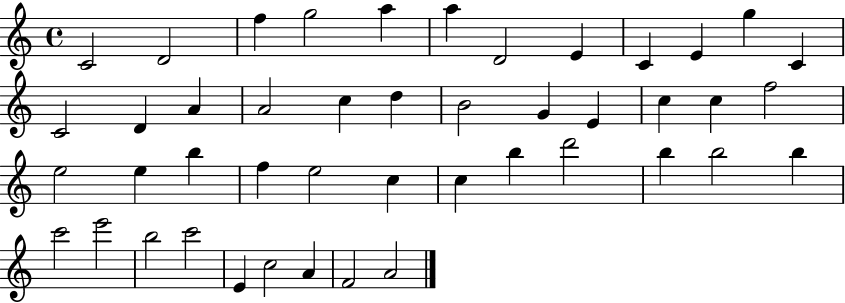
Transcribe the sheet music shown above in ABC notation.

X:1
T:
M:C
L:1/8
K:C
C4 D4 | f2 g4 a2 | a2 D4 E2 | C2 E2 g2 C2 |
C4 D2 A2 | A4 c2 d2 | B4 G2 E2 | c2 c2 f4 |
e4 e2 b2 | f2 e4 c2 | c2 b2 d'4 | b2 b4 b2 |
c'4 e'4 | b4 c'4 | E2 c4 A2 | F4 A4 |]